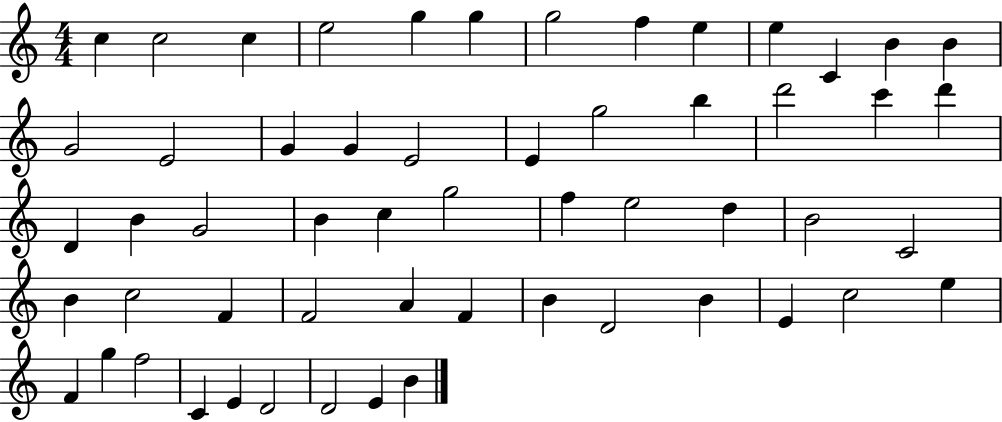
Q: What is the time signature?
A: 4/4